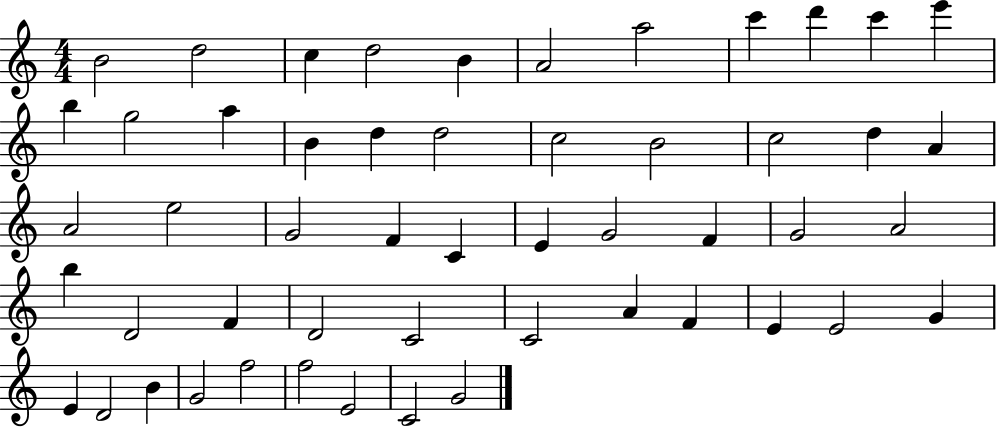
X:1
T:
M:4/4
L:1/8
K:C
B4 d4 | c2 d4 B2 | A4 a4 | c'2 d'2 c'2 e'2 |
b2 g4 a2 | B2 d2 d4 | c4 B4 | c4 d2 A2 |
A4 e4 | G4 F2 C2 | E2 G4 F2 | G4 A4 |
b2 D4 F2 | D4 C4 | C4 A2 F2 | E2 E4 G2 |
E2 D4 B2 | G4 f4 | f4 E4 | C4 G4 |]